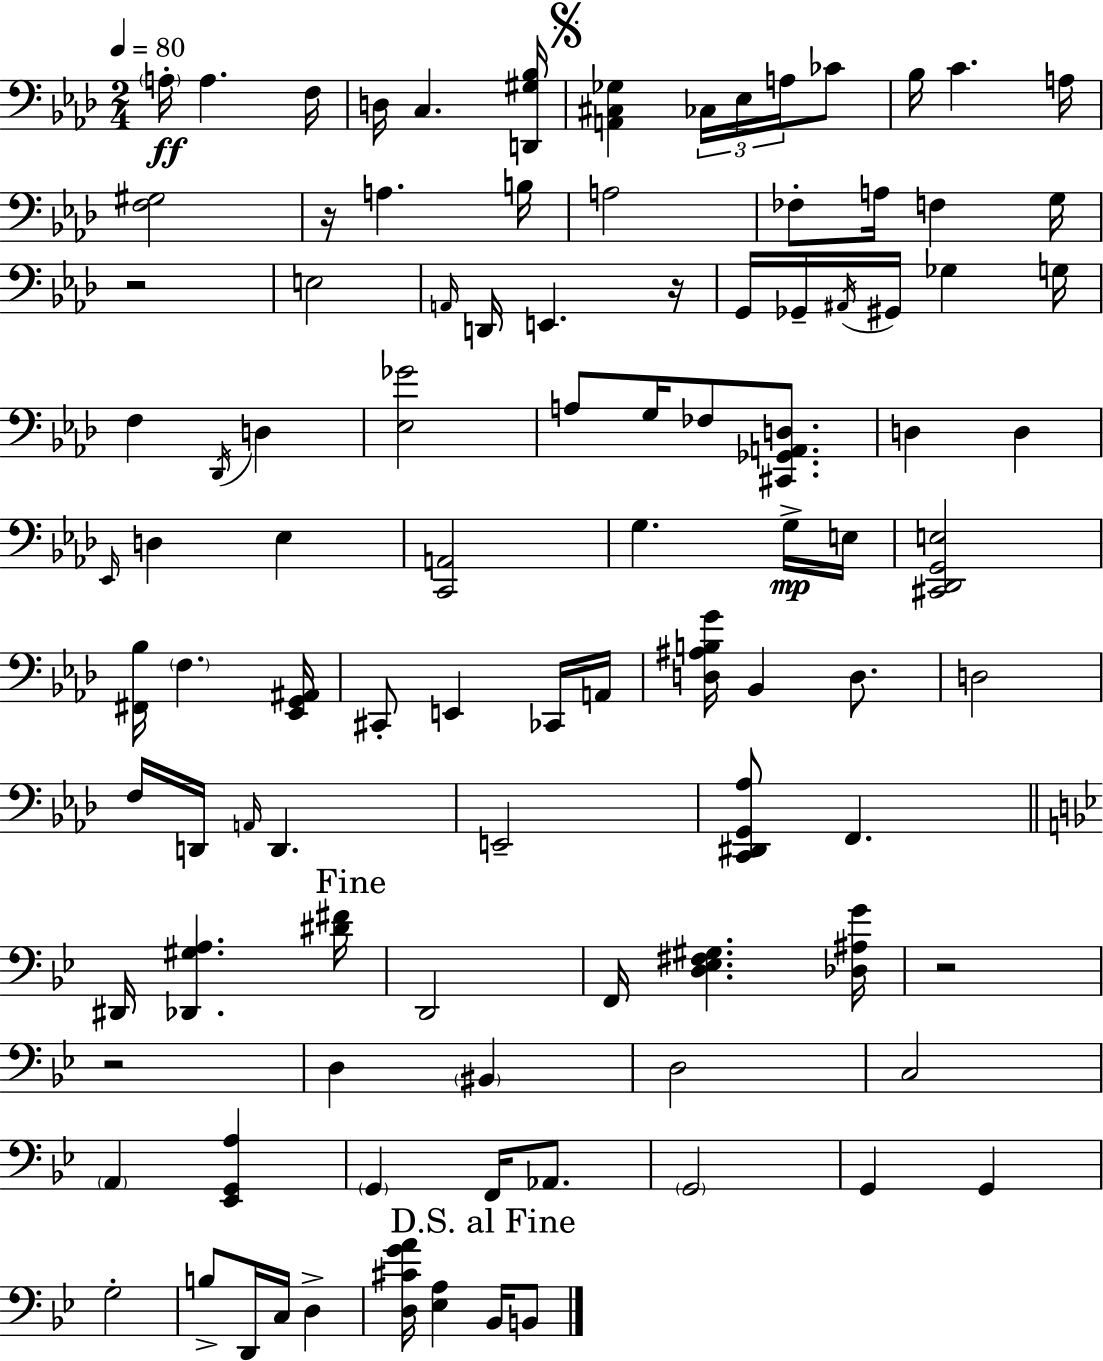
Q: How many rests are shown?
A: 5